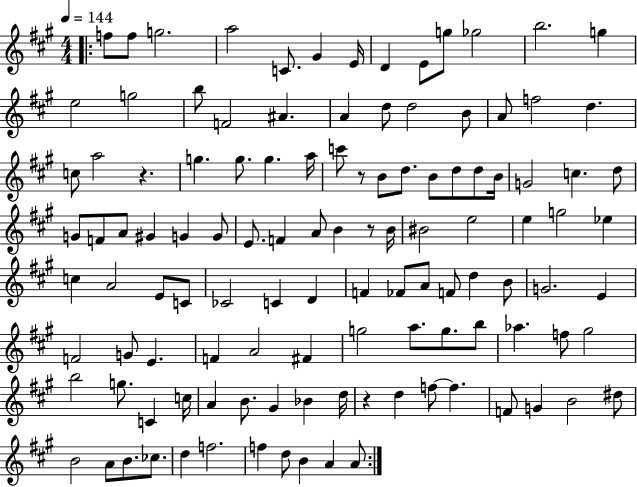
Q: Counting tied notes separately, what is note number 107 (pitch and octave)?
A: F5